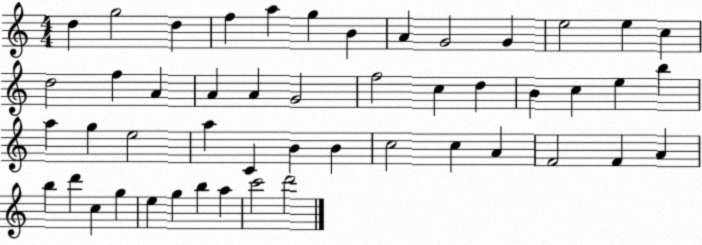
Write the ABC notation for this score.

X:1
T:
M:4/4
L:1/8
K:C
d2 g4 d2 | f2 a2 g2 B2 | A2 G4 G2 | e4 e2 c2 |
d4 f2 A2 | A2 A2 G4 | f4 c2 d2 | B2 c2 e2 b2 |
a2 g2 e4 | a2 C2 B2 B2 | c4 c2 A2 | F4 F2 A2 |
b2 d'2 c2 g2 | e2 g2 b2 a2 | c'4 d'4 |]